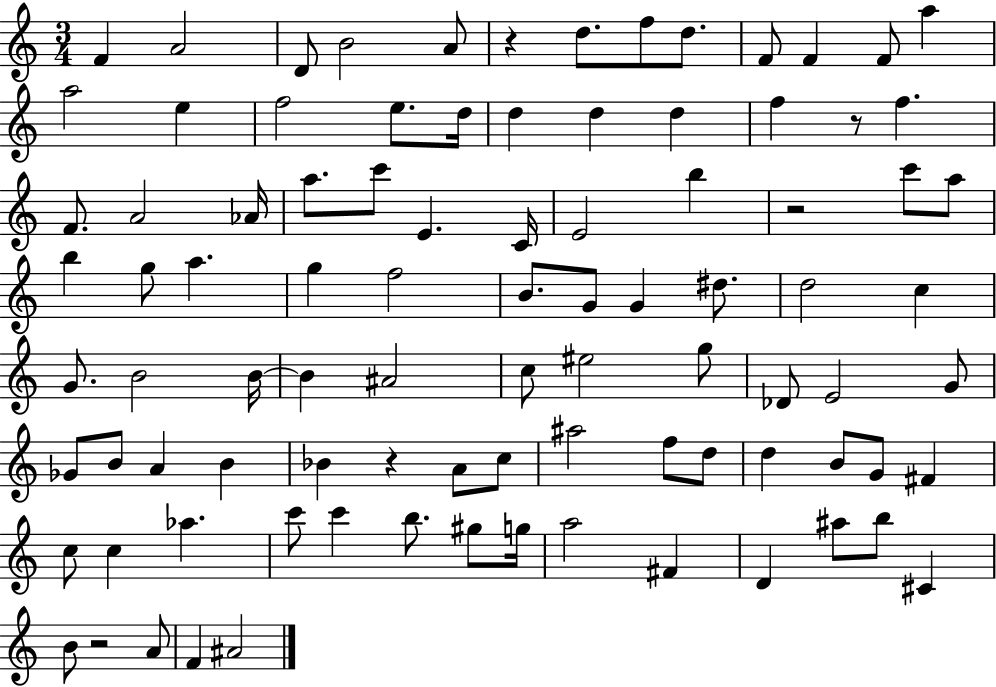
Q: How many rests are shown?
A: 5